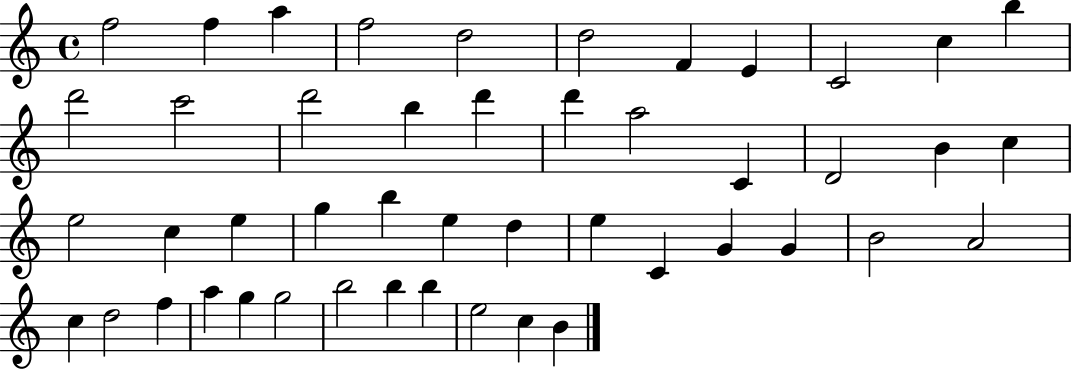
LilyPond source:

{
  \clef treble
  \time 4/4
  \defaultTimeSignature
  \key c \major
  f''2 f''4 a''4 | f''2 d''2 | d''2 f'4 e'4 | c'2 c''4 b''4 | \break d'''2 c'''2 | d'''2 b''4 d'''4 | d'''4 a''2 c'4 | d'2 b'4 c''4 | \break e''2 c''4 e''4 | g''4 b''4 e''4 d''4 | e''4 c'4 g'4 g'4 | b'2 a'2 | \break c''4 d''2 f''4 | a''4 g''4 g''2 | b''2 b''4 b''4 | e''2 c''4 b'4 | \break \bar "|."
}